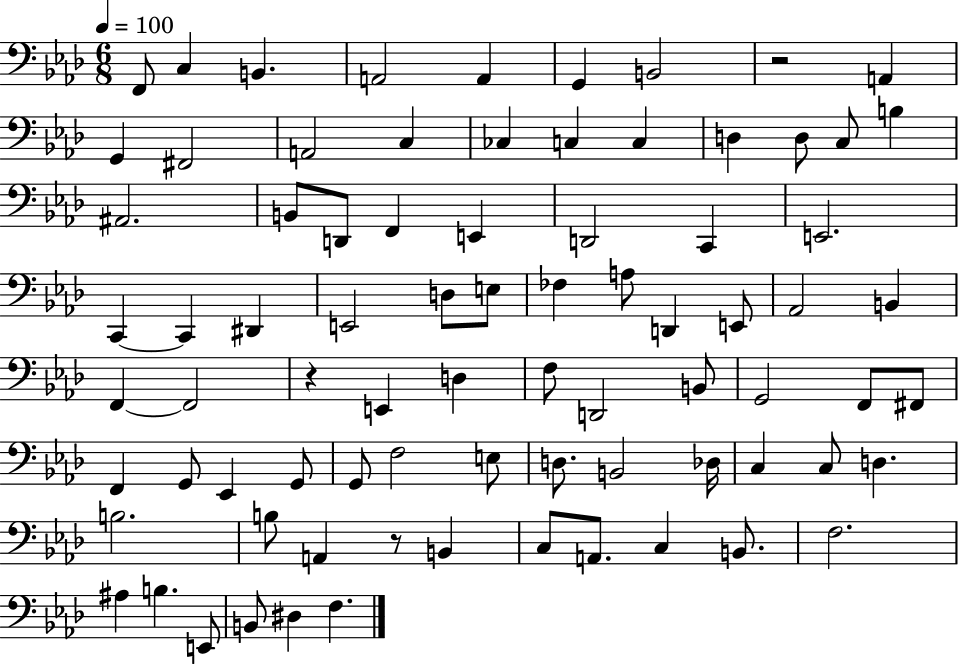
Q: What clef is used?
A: bass